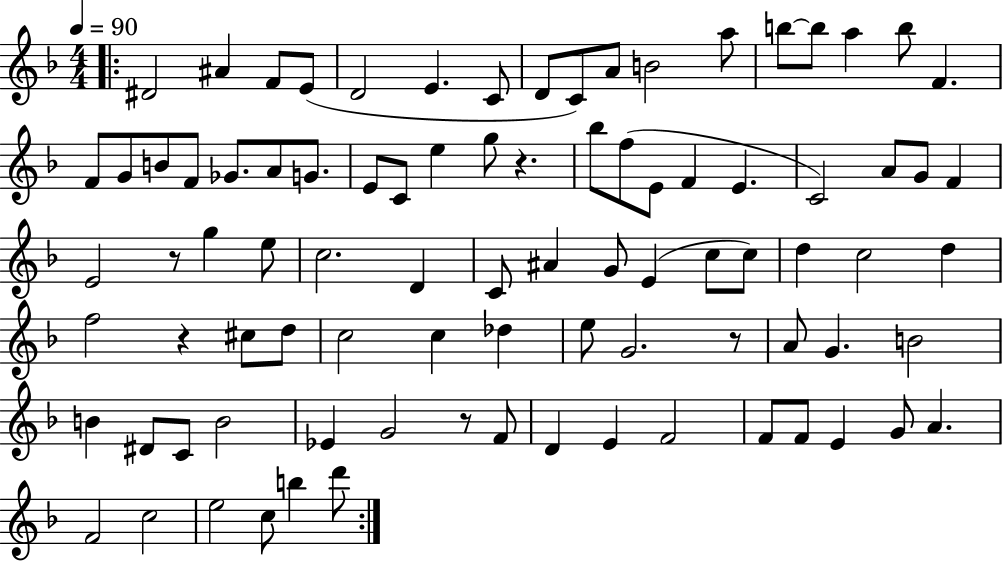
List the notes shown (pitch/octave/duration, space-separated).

D#4/h A#4/q F4/e E4/e D4/h E4/q. C4/e D4/e C4/e A4/e B4/h A5/e B5/e B5/e A5/q B5/e F4/q. F4/e G4/e B4/e F4/e Gb4/e. A4/e G4/e. E4/e C4/e E5/q G5/e R/q. Bb5/e F5/e E4/e F4/q E4/q. C4/h A4/e G4/e F4/q E4/h R/e G5/q E5/e C5/h. D4/q C4/e A#4/q G4/e E4/q C5/e C5/e D5/q C5/h D5/q F5/h R/q C#5/e D5/e C5/h C5/q Db5/q E5/e G4/h. R/e A4/e G4/q. B4/h B4/q D#4/e C4/e B4/h Eb4/q G4/h R/e F4/e D4/q E4/q F4/h F4/e F4/e E4/q G4/e A4/q. F4/h C5/h E5/h C5/e B5/q D6/e